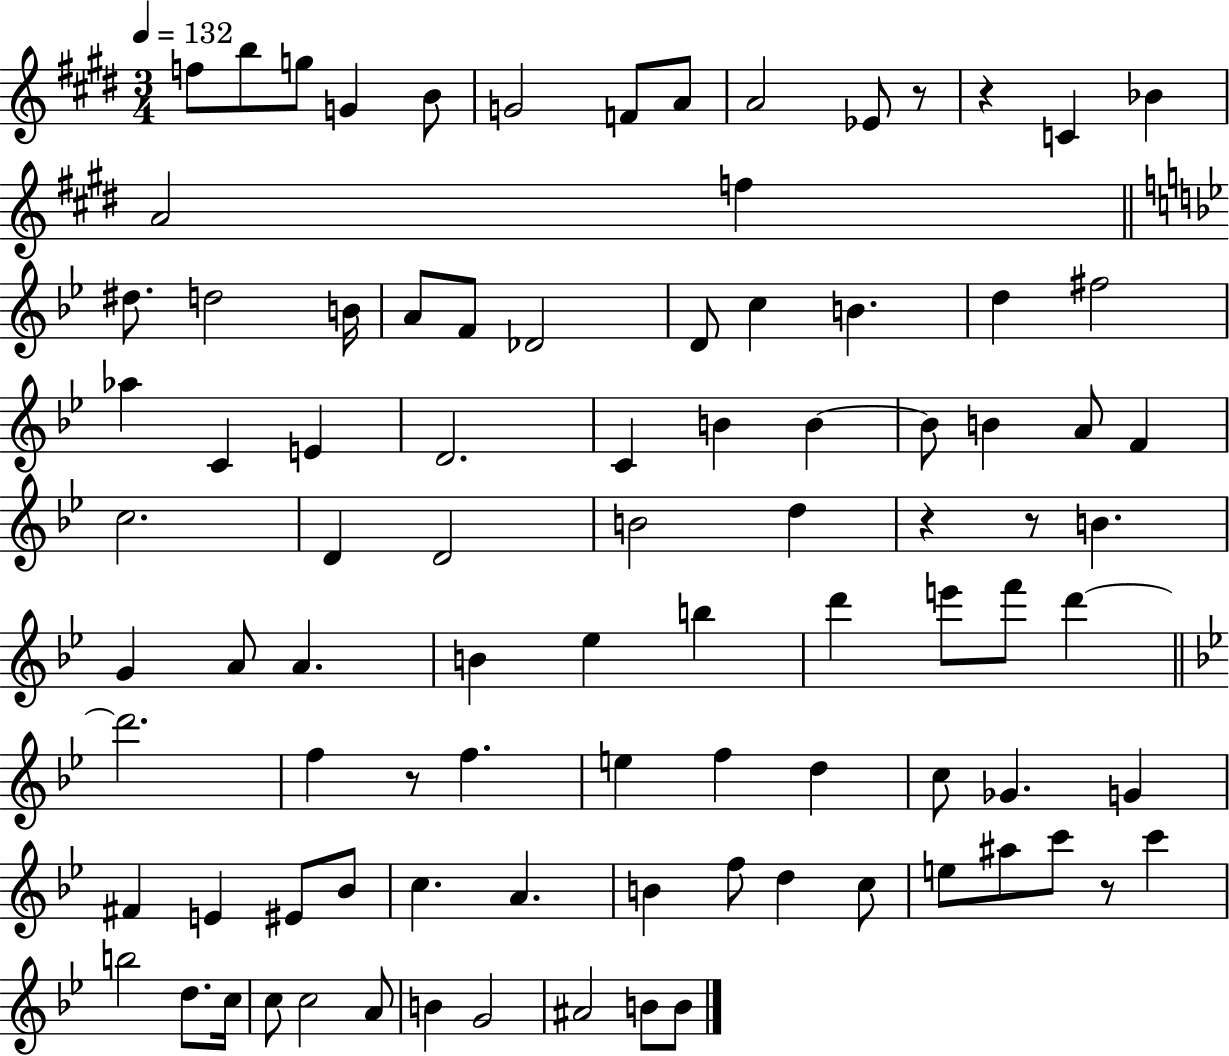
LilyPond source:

{
  \clef treble
  \numericTimeSignature
  \time 3/4
  \key e \major
  \tempo 4 = 132
  f''8 b''8 g''8 g'4 b'8 | g'2 f'8 a'8 | a'2 ees'8 r8 | r4 c'4 bes'4 | \break a'2 f''4 | \bar "||" \break \key g \minor dis''8. d''2 b'16 | a'8 f'8 des'2 | d'8 c''4 b'4. | d''4 fis''2 | \break aes''4 c'4 e'4 | d'2. | c'4 b'4 b'4~ | b'8 b'4 a'8 f'4 | \break c''2. | d'4 d'2 | b'2 d''4 | r4 r8 b'4. | \break g'4 a'8 a'4. | b'4 ees''4 b''4 | d'''4 e'''8 f'''8 d'''4~ | \bar "||" \break \key g \minor d'''2. | f''4 r8 f''4. | e''4 f''4 d''4 | c''8 ges'4. g'4 | \break fis'4 e'4 eis'8 bes'8 | c''4. a'4. | b'4 f''8 d''4 c''8 | e''8 ais''8 c'''8 r8 c'''4 | \break b''2 d''8. c''16 | c''8 c''2 a'8 | b'4 g'2 | ais'2 b'8 b'8 | \break \bar "|."
}